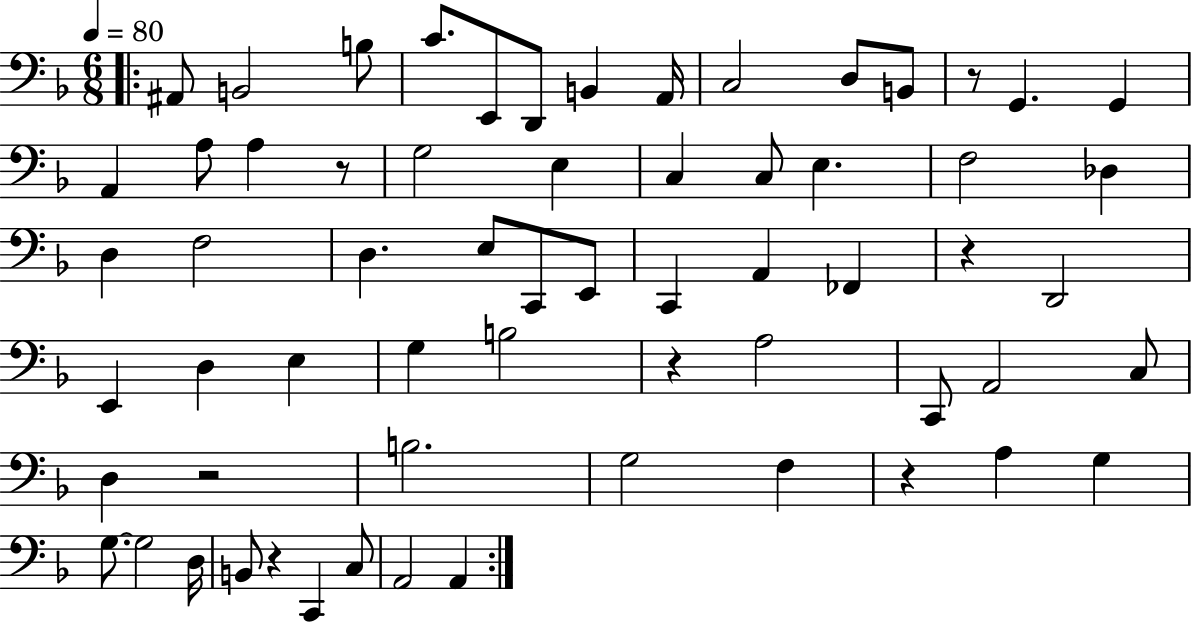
A#2/e B2/h B3/e C4/e. E2/e D2/e B2/q A2/s C3/h D3/e B2/e R/e G2/q. G2/q A2/q A3/e A3/q R/e G3/h E3/q C3/q C3/e E3/q. F3/h Db3/q D3/q F3/h D3/q. E3/e C2/e E2/e C2/q A2/q Fb2/q R/q D2/h E2/q D3/q E3/q G3/q B3/h R/q A3/h C2/e A2/h C3/e D3/q R/h B3/h. G3/h F3/q R/q A3/q G3/q G3/e. G3/h D3/s B2/e R/q C2/q C3/e A2/h A2/q